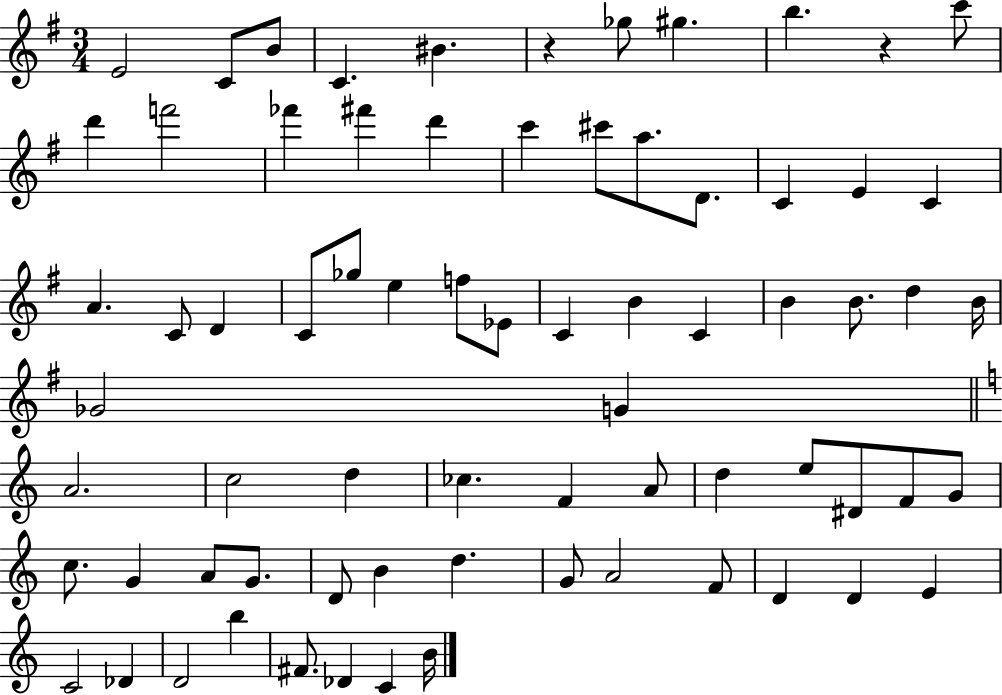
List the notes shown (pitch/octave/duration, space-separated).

E4/h C4/e B4/e C4/q. B#4/q. R/q Gb5/e G#5/q. B5/q. R/q C6/e D6/q F6/h Fb6/q F#6/q D6/q C6/q C#6/e A5/e. D4/e. C4/q E4/q C4/q A4/q. C4/e D4/q C4/e Gb5/e E5/q F5/e Eb4/e C4/q B4/q C4/q B4/q B4/e. D5/q B4/s Gb4/h G4/q A4/h. C5/h D5/q Cb5/q. F4/q A4/e D5/q E5/e D#4/e F4/e G4/e C5/e. G4/q A4/e G4/e. D4/e B4/q D5/q. G4/e A4/h F4/e D4/q D4/q E4/q C4/h Db4/q D4/h B5/q F#4/e. Db4/q C4/q B4/s